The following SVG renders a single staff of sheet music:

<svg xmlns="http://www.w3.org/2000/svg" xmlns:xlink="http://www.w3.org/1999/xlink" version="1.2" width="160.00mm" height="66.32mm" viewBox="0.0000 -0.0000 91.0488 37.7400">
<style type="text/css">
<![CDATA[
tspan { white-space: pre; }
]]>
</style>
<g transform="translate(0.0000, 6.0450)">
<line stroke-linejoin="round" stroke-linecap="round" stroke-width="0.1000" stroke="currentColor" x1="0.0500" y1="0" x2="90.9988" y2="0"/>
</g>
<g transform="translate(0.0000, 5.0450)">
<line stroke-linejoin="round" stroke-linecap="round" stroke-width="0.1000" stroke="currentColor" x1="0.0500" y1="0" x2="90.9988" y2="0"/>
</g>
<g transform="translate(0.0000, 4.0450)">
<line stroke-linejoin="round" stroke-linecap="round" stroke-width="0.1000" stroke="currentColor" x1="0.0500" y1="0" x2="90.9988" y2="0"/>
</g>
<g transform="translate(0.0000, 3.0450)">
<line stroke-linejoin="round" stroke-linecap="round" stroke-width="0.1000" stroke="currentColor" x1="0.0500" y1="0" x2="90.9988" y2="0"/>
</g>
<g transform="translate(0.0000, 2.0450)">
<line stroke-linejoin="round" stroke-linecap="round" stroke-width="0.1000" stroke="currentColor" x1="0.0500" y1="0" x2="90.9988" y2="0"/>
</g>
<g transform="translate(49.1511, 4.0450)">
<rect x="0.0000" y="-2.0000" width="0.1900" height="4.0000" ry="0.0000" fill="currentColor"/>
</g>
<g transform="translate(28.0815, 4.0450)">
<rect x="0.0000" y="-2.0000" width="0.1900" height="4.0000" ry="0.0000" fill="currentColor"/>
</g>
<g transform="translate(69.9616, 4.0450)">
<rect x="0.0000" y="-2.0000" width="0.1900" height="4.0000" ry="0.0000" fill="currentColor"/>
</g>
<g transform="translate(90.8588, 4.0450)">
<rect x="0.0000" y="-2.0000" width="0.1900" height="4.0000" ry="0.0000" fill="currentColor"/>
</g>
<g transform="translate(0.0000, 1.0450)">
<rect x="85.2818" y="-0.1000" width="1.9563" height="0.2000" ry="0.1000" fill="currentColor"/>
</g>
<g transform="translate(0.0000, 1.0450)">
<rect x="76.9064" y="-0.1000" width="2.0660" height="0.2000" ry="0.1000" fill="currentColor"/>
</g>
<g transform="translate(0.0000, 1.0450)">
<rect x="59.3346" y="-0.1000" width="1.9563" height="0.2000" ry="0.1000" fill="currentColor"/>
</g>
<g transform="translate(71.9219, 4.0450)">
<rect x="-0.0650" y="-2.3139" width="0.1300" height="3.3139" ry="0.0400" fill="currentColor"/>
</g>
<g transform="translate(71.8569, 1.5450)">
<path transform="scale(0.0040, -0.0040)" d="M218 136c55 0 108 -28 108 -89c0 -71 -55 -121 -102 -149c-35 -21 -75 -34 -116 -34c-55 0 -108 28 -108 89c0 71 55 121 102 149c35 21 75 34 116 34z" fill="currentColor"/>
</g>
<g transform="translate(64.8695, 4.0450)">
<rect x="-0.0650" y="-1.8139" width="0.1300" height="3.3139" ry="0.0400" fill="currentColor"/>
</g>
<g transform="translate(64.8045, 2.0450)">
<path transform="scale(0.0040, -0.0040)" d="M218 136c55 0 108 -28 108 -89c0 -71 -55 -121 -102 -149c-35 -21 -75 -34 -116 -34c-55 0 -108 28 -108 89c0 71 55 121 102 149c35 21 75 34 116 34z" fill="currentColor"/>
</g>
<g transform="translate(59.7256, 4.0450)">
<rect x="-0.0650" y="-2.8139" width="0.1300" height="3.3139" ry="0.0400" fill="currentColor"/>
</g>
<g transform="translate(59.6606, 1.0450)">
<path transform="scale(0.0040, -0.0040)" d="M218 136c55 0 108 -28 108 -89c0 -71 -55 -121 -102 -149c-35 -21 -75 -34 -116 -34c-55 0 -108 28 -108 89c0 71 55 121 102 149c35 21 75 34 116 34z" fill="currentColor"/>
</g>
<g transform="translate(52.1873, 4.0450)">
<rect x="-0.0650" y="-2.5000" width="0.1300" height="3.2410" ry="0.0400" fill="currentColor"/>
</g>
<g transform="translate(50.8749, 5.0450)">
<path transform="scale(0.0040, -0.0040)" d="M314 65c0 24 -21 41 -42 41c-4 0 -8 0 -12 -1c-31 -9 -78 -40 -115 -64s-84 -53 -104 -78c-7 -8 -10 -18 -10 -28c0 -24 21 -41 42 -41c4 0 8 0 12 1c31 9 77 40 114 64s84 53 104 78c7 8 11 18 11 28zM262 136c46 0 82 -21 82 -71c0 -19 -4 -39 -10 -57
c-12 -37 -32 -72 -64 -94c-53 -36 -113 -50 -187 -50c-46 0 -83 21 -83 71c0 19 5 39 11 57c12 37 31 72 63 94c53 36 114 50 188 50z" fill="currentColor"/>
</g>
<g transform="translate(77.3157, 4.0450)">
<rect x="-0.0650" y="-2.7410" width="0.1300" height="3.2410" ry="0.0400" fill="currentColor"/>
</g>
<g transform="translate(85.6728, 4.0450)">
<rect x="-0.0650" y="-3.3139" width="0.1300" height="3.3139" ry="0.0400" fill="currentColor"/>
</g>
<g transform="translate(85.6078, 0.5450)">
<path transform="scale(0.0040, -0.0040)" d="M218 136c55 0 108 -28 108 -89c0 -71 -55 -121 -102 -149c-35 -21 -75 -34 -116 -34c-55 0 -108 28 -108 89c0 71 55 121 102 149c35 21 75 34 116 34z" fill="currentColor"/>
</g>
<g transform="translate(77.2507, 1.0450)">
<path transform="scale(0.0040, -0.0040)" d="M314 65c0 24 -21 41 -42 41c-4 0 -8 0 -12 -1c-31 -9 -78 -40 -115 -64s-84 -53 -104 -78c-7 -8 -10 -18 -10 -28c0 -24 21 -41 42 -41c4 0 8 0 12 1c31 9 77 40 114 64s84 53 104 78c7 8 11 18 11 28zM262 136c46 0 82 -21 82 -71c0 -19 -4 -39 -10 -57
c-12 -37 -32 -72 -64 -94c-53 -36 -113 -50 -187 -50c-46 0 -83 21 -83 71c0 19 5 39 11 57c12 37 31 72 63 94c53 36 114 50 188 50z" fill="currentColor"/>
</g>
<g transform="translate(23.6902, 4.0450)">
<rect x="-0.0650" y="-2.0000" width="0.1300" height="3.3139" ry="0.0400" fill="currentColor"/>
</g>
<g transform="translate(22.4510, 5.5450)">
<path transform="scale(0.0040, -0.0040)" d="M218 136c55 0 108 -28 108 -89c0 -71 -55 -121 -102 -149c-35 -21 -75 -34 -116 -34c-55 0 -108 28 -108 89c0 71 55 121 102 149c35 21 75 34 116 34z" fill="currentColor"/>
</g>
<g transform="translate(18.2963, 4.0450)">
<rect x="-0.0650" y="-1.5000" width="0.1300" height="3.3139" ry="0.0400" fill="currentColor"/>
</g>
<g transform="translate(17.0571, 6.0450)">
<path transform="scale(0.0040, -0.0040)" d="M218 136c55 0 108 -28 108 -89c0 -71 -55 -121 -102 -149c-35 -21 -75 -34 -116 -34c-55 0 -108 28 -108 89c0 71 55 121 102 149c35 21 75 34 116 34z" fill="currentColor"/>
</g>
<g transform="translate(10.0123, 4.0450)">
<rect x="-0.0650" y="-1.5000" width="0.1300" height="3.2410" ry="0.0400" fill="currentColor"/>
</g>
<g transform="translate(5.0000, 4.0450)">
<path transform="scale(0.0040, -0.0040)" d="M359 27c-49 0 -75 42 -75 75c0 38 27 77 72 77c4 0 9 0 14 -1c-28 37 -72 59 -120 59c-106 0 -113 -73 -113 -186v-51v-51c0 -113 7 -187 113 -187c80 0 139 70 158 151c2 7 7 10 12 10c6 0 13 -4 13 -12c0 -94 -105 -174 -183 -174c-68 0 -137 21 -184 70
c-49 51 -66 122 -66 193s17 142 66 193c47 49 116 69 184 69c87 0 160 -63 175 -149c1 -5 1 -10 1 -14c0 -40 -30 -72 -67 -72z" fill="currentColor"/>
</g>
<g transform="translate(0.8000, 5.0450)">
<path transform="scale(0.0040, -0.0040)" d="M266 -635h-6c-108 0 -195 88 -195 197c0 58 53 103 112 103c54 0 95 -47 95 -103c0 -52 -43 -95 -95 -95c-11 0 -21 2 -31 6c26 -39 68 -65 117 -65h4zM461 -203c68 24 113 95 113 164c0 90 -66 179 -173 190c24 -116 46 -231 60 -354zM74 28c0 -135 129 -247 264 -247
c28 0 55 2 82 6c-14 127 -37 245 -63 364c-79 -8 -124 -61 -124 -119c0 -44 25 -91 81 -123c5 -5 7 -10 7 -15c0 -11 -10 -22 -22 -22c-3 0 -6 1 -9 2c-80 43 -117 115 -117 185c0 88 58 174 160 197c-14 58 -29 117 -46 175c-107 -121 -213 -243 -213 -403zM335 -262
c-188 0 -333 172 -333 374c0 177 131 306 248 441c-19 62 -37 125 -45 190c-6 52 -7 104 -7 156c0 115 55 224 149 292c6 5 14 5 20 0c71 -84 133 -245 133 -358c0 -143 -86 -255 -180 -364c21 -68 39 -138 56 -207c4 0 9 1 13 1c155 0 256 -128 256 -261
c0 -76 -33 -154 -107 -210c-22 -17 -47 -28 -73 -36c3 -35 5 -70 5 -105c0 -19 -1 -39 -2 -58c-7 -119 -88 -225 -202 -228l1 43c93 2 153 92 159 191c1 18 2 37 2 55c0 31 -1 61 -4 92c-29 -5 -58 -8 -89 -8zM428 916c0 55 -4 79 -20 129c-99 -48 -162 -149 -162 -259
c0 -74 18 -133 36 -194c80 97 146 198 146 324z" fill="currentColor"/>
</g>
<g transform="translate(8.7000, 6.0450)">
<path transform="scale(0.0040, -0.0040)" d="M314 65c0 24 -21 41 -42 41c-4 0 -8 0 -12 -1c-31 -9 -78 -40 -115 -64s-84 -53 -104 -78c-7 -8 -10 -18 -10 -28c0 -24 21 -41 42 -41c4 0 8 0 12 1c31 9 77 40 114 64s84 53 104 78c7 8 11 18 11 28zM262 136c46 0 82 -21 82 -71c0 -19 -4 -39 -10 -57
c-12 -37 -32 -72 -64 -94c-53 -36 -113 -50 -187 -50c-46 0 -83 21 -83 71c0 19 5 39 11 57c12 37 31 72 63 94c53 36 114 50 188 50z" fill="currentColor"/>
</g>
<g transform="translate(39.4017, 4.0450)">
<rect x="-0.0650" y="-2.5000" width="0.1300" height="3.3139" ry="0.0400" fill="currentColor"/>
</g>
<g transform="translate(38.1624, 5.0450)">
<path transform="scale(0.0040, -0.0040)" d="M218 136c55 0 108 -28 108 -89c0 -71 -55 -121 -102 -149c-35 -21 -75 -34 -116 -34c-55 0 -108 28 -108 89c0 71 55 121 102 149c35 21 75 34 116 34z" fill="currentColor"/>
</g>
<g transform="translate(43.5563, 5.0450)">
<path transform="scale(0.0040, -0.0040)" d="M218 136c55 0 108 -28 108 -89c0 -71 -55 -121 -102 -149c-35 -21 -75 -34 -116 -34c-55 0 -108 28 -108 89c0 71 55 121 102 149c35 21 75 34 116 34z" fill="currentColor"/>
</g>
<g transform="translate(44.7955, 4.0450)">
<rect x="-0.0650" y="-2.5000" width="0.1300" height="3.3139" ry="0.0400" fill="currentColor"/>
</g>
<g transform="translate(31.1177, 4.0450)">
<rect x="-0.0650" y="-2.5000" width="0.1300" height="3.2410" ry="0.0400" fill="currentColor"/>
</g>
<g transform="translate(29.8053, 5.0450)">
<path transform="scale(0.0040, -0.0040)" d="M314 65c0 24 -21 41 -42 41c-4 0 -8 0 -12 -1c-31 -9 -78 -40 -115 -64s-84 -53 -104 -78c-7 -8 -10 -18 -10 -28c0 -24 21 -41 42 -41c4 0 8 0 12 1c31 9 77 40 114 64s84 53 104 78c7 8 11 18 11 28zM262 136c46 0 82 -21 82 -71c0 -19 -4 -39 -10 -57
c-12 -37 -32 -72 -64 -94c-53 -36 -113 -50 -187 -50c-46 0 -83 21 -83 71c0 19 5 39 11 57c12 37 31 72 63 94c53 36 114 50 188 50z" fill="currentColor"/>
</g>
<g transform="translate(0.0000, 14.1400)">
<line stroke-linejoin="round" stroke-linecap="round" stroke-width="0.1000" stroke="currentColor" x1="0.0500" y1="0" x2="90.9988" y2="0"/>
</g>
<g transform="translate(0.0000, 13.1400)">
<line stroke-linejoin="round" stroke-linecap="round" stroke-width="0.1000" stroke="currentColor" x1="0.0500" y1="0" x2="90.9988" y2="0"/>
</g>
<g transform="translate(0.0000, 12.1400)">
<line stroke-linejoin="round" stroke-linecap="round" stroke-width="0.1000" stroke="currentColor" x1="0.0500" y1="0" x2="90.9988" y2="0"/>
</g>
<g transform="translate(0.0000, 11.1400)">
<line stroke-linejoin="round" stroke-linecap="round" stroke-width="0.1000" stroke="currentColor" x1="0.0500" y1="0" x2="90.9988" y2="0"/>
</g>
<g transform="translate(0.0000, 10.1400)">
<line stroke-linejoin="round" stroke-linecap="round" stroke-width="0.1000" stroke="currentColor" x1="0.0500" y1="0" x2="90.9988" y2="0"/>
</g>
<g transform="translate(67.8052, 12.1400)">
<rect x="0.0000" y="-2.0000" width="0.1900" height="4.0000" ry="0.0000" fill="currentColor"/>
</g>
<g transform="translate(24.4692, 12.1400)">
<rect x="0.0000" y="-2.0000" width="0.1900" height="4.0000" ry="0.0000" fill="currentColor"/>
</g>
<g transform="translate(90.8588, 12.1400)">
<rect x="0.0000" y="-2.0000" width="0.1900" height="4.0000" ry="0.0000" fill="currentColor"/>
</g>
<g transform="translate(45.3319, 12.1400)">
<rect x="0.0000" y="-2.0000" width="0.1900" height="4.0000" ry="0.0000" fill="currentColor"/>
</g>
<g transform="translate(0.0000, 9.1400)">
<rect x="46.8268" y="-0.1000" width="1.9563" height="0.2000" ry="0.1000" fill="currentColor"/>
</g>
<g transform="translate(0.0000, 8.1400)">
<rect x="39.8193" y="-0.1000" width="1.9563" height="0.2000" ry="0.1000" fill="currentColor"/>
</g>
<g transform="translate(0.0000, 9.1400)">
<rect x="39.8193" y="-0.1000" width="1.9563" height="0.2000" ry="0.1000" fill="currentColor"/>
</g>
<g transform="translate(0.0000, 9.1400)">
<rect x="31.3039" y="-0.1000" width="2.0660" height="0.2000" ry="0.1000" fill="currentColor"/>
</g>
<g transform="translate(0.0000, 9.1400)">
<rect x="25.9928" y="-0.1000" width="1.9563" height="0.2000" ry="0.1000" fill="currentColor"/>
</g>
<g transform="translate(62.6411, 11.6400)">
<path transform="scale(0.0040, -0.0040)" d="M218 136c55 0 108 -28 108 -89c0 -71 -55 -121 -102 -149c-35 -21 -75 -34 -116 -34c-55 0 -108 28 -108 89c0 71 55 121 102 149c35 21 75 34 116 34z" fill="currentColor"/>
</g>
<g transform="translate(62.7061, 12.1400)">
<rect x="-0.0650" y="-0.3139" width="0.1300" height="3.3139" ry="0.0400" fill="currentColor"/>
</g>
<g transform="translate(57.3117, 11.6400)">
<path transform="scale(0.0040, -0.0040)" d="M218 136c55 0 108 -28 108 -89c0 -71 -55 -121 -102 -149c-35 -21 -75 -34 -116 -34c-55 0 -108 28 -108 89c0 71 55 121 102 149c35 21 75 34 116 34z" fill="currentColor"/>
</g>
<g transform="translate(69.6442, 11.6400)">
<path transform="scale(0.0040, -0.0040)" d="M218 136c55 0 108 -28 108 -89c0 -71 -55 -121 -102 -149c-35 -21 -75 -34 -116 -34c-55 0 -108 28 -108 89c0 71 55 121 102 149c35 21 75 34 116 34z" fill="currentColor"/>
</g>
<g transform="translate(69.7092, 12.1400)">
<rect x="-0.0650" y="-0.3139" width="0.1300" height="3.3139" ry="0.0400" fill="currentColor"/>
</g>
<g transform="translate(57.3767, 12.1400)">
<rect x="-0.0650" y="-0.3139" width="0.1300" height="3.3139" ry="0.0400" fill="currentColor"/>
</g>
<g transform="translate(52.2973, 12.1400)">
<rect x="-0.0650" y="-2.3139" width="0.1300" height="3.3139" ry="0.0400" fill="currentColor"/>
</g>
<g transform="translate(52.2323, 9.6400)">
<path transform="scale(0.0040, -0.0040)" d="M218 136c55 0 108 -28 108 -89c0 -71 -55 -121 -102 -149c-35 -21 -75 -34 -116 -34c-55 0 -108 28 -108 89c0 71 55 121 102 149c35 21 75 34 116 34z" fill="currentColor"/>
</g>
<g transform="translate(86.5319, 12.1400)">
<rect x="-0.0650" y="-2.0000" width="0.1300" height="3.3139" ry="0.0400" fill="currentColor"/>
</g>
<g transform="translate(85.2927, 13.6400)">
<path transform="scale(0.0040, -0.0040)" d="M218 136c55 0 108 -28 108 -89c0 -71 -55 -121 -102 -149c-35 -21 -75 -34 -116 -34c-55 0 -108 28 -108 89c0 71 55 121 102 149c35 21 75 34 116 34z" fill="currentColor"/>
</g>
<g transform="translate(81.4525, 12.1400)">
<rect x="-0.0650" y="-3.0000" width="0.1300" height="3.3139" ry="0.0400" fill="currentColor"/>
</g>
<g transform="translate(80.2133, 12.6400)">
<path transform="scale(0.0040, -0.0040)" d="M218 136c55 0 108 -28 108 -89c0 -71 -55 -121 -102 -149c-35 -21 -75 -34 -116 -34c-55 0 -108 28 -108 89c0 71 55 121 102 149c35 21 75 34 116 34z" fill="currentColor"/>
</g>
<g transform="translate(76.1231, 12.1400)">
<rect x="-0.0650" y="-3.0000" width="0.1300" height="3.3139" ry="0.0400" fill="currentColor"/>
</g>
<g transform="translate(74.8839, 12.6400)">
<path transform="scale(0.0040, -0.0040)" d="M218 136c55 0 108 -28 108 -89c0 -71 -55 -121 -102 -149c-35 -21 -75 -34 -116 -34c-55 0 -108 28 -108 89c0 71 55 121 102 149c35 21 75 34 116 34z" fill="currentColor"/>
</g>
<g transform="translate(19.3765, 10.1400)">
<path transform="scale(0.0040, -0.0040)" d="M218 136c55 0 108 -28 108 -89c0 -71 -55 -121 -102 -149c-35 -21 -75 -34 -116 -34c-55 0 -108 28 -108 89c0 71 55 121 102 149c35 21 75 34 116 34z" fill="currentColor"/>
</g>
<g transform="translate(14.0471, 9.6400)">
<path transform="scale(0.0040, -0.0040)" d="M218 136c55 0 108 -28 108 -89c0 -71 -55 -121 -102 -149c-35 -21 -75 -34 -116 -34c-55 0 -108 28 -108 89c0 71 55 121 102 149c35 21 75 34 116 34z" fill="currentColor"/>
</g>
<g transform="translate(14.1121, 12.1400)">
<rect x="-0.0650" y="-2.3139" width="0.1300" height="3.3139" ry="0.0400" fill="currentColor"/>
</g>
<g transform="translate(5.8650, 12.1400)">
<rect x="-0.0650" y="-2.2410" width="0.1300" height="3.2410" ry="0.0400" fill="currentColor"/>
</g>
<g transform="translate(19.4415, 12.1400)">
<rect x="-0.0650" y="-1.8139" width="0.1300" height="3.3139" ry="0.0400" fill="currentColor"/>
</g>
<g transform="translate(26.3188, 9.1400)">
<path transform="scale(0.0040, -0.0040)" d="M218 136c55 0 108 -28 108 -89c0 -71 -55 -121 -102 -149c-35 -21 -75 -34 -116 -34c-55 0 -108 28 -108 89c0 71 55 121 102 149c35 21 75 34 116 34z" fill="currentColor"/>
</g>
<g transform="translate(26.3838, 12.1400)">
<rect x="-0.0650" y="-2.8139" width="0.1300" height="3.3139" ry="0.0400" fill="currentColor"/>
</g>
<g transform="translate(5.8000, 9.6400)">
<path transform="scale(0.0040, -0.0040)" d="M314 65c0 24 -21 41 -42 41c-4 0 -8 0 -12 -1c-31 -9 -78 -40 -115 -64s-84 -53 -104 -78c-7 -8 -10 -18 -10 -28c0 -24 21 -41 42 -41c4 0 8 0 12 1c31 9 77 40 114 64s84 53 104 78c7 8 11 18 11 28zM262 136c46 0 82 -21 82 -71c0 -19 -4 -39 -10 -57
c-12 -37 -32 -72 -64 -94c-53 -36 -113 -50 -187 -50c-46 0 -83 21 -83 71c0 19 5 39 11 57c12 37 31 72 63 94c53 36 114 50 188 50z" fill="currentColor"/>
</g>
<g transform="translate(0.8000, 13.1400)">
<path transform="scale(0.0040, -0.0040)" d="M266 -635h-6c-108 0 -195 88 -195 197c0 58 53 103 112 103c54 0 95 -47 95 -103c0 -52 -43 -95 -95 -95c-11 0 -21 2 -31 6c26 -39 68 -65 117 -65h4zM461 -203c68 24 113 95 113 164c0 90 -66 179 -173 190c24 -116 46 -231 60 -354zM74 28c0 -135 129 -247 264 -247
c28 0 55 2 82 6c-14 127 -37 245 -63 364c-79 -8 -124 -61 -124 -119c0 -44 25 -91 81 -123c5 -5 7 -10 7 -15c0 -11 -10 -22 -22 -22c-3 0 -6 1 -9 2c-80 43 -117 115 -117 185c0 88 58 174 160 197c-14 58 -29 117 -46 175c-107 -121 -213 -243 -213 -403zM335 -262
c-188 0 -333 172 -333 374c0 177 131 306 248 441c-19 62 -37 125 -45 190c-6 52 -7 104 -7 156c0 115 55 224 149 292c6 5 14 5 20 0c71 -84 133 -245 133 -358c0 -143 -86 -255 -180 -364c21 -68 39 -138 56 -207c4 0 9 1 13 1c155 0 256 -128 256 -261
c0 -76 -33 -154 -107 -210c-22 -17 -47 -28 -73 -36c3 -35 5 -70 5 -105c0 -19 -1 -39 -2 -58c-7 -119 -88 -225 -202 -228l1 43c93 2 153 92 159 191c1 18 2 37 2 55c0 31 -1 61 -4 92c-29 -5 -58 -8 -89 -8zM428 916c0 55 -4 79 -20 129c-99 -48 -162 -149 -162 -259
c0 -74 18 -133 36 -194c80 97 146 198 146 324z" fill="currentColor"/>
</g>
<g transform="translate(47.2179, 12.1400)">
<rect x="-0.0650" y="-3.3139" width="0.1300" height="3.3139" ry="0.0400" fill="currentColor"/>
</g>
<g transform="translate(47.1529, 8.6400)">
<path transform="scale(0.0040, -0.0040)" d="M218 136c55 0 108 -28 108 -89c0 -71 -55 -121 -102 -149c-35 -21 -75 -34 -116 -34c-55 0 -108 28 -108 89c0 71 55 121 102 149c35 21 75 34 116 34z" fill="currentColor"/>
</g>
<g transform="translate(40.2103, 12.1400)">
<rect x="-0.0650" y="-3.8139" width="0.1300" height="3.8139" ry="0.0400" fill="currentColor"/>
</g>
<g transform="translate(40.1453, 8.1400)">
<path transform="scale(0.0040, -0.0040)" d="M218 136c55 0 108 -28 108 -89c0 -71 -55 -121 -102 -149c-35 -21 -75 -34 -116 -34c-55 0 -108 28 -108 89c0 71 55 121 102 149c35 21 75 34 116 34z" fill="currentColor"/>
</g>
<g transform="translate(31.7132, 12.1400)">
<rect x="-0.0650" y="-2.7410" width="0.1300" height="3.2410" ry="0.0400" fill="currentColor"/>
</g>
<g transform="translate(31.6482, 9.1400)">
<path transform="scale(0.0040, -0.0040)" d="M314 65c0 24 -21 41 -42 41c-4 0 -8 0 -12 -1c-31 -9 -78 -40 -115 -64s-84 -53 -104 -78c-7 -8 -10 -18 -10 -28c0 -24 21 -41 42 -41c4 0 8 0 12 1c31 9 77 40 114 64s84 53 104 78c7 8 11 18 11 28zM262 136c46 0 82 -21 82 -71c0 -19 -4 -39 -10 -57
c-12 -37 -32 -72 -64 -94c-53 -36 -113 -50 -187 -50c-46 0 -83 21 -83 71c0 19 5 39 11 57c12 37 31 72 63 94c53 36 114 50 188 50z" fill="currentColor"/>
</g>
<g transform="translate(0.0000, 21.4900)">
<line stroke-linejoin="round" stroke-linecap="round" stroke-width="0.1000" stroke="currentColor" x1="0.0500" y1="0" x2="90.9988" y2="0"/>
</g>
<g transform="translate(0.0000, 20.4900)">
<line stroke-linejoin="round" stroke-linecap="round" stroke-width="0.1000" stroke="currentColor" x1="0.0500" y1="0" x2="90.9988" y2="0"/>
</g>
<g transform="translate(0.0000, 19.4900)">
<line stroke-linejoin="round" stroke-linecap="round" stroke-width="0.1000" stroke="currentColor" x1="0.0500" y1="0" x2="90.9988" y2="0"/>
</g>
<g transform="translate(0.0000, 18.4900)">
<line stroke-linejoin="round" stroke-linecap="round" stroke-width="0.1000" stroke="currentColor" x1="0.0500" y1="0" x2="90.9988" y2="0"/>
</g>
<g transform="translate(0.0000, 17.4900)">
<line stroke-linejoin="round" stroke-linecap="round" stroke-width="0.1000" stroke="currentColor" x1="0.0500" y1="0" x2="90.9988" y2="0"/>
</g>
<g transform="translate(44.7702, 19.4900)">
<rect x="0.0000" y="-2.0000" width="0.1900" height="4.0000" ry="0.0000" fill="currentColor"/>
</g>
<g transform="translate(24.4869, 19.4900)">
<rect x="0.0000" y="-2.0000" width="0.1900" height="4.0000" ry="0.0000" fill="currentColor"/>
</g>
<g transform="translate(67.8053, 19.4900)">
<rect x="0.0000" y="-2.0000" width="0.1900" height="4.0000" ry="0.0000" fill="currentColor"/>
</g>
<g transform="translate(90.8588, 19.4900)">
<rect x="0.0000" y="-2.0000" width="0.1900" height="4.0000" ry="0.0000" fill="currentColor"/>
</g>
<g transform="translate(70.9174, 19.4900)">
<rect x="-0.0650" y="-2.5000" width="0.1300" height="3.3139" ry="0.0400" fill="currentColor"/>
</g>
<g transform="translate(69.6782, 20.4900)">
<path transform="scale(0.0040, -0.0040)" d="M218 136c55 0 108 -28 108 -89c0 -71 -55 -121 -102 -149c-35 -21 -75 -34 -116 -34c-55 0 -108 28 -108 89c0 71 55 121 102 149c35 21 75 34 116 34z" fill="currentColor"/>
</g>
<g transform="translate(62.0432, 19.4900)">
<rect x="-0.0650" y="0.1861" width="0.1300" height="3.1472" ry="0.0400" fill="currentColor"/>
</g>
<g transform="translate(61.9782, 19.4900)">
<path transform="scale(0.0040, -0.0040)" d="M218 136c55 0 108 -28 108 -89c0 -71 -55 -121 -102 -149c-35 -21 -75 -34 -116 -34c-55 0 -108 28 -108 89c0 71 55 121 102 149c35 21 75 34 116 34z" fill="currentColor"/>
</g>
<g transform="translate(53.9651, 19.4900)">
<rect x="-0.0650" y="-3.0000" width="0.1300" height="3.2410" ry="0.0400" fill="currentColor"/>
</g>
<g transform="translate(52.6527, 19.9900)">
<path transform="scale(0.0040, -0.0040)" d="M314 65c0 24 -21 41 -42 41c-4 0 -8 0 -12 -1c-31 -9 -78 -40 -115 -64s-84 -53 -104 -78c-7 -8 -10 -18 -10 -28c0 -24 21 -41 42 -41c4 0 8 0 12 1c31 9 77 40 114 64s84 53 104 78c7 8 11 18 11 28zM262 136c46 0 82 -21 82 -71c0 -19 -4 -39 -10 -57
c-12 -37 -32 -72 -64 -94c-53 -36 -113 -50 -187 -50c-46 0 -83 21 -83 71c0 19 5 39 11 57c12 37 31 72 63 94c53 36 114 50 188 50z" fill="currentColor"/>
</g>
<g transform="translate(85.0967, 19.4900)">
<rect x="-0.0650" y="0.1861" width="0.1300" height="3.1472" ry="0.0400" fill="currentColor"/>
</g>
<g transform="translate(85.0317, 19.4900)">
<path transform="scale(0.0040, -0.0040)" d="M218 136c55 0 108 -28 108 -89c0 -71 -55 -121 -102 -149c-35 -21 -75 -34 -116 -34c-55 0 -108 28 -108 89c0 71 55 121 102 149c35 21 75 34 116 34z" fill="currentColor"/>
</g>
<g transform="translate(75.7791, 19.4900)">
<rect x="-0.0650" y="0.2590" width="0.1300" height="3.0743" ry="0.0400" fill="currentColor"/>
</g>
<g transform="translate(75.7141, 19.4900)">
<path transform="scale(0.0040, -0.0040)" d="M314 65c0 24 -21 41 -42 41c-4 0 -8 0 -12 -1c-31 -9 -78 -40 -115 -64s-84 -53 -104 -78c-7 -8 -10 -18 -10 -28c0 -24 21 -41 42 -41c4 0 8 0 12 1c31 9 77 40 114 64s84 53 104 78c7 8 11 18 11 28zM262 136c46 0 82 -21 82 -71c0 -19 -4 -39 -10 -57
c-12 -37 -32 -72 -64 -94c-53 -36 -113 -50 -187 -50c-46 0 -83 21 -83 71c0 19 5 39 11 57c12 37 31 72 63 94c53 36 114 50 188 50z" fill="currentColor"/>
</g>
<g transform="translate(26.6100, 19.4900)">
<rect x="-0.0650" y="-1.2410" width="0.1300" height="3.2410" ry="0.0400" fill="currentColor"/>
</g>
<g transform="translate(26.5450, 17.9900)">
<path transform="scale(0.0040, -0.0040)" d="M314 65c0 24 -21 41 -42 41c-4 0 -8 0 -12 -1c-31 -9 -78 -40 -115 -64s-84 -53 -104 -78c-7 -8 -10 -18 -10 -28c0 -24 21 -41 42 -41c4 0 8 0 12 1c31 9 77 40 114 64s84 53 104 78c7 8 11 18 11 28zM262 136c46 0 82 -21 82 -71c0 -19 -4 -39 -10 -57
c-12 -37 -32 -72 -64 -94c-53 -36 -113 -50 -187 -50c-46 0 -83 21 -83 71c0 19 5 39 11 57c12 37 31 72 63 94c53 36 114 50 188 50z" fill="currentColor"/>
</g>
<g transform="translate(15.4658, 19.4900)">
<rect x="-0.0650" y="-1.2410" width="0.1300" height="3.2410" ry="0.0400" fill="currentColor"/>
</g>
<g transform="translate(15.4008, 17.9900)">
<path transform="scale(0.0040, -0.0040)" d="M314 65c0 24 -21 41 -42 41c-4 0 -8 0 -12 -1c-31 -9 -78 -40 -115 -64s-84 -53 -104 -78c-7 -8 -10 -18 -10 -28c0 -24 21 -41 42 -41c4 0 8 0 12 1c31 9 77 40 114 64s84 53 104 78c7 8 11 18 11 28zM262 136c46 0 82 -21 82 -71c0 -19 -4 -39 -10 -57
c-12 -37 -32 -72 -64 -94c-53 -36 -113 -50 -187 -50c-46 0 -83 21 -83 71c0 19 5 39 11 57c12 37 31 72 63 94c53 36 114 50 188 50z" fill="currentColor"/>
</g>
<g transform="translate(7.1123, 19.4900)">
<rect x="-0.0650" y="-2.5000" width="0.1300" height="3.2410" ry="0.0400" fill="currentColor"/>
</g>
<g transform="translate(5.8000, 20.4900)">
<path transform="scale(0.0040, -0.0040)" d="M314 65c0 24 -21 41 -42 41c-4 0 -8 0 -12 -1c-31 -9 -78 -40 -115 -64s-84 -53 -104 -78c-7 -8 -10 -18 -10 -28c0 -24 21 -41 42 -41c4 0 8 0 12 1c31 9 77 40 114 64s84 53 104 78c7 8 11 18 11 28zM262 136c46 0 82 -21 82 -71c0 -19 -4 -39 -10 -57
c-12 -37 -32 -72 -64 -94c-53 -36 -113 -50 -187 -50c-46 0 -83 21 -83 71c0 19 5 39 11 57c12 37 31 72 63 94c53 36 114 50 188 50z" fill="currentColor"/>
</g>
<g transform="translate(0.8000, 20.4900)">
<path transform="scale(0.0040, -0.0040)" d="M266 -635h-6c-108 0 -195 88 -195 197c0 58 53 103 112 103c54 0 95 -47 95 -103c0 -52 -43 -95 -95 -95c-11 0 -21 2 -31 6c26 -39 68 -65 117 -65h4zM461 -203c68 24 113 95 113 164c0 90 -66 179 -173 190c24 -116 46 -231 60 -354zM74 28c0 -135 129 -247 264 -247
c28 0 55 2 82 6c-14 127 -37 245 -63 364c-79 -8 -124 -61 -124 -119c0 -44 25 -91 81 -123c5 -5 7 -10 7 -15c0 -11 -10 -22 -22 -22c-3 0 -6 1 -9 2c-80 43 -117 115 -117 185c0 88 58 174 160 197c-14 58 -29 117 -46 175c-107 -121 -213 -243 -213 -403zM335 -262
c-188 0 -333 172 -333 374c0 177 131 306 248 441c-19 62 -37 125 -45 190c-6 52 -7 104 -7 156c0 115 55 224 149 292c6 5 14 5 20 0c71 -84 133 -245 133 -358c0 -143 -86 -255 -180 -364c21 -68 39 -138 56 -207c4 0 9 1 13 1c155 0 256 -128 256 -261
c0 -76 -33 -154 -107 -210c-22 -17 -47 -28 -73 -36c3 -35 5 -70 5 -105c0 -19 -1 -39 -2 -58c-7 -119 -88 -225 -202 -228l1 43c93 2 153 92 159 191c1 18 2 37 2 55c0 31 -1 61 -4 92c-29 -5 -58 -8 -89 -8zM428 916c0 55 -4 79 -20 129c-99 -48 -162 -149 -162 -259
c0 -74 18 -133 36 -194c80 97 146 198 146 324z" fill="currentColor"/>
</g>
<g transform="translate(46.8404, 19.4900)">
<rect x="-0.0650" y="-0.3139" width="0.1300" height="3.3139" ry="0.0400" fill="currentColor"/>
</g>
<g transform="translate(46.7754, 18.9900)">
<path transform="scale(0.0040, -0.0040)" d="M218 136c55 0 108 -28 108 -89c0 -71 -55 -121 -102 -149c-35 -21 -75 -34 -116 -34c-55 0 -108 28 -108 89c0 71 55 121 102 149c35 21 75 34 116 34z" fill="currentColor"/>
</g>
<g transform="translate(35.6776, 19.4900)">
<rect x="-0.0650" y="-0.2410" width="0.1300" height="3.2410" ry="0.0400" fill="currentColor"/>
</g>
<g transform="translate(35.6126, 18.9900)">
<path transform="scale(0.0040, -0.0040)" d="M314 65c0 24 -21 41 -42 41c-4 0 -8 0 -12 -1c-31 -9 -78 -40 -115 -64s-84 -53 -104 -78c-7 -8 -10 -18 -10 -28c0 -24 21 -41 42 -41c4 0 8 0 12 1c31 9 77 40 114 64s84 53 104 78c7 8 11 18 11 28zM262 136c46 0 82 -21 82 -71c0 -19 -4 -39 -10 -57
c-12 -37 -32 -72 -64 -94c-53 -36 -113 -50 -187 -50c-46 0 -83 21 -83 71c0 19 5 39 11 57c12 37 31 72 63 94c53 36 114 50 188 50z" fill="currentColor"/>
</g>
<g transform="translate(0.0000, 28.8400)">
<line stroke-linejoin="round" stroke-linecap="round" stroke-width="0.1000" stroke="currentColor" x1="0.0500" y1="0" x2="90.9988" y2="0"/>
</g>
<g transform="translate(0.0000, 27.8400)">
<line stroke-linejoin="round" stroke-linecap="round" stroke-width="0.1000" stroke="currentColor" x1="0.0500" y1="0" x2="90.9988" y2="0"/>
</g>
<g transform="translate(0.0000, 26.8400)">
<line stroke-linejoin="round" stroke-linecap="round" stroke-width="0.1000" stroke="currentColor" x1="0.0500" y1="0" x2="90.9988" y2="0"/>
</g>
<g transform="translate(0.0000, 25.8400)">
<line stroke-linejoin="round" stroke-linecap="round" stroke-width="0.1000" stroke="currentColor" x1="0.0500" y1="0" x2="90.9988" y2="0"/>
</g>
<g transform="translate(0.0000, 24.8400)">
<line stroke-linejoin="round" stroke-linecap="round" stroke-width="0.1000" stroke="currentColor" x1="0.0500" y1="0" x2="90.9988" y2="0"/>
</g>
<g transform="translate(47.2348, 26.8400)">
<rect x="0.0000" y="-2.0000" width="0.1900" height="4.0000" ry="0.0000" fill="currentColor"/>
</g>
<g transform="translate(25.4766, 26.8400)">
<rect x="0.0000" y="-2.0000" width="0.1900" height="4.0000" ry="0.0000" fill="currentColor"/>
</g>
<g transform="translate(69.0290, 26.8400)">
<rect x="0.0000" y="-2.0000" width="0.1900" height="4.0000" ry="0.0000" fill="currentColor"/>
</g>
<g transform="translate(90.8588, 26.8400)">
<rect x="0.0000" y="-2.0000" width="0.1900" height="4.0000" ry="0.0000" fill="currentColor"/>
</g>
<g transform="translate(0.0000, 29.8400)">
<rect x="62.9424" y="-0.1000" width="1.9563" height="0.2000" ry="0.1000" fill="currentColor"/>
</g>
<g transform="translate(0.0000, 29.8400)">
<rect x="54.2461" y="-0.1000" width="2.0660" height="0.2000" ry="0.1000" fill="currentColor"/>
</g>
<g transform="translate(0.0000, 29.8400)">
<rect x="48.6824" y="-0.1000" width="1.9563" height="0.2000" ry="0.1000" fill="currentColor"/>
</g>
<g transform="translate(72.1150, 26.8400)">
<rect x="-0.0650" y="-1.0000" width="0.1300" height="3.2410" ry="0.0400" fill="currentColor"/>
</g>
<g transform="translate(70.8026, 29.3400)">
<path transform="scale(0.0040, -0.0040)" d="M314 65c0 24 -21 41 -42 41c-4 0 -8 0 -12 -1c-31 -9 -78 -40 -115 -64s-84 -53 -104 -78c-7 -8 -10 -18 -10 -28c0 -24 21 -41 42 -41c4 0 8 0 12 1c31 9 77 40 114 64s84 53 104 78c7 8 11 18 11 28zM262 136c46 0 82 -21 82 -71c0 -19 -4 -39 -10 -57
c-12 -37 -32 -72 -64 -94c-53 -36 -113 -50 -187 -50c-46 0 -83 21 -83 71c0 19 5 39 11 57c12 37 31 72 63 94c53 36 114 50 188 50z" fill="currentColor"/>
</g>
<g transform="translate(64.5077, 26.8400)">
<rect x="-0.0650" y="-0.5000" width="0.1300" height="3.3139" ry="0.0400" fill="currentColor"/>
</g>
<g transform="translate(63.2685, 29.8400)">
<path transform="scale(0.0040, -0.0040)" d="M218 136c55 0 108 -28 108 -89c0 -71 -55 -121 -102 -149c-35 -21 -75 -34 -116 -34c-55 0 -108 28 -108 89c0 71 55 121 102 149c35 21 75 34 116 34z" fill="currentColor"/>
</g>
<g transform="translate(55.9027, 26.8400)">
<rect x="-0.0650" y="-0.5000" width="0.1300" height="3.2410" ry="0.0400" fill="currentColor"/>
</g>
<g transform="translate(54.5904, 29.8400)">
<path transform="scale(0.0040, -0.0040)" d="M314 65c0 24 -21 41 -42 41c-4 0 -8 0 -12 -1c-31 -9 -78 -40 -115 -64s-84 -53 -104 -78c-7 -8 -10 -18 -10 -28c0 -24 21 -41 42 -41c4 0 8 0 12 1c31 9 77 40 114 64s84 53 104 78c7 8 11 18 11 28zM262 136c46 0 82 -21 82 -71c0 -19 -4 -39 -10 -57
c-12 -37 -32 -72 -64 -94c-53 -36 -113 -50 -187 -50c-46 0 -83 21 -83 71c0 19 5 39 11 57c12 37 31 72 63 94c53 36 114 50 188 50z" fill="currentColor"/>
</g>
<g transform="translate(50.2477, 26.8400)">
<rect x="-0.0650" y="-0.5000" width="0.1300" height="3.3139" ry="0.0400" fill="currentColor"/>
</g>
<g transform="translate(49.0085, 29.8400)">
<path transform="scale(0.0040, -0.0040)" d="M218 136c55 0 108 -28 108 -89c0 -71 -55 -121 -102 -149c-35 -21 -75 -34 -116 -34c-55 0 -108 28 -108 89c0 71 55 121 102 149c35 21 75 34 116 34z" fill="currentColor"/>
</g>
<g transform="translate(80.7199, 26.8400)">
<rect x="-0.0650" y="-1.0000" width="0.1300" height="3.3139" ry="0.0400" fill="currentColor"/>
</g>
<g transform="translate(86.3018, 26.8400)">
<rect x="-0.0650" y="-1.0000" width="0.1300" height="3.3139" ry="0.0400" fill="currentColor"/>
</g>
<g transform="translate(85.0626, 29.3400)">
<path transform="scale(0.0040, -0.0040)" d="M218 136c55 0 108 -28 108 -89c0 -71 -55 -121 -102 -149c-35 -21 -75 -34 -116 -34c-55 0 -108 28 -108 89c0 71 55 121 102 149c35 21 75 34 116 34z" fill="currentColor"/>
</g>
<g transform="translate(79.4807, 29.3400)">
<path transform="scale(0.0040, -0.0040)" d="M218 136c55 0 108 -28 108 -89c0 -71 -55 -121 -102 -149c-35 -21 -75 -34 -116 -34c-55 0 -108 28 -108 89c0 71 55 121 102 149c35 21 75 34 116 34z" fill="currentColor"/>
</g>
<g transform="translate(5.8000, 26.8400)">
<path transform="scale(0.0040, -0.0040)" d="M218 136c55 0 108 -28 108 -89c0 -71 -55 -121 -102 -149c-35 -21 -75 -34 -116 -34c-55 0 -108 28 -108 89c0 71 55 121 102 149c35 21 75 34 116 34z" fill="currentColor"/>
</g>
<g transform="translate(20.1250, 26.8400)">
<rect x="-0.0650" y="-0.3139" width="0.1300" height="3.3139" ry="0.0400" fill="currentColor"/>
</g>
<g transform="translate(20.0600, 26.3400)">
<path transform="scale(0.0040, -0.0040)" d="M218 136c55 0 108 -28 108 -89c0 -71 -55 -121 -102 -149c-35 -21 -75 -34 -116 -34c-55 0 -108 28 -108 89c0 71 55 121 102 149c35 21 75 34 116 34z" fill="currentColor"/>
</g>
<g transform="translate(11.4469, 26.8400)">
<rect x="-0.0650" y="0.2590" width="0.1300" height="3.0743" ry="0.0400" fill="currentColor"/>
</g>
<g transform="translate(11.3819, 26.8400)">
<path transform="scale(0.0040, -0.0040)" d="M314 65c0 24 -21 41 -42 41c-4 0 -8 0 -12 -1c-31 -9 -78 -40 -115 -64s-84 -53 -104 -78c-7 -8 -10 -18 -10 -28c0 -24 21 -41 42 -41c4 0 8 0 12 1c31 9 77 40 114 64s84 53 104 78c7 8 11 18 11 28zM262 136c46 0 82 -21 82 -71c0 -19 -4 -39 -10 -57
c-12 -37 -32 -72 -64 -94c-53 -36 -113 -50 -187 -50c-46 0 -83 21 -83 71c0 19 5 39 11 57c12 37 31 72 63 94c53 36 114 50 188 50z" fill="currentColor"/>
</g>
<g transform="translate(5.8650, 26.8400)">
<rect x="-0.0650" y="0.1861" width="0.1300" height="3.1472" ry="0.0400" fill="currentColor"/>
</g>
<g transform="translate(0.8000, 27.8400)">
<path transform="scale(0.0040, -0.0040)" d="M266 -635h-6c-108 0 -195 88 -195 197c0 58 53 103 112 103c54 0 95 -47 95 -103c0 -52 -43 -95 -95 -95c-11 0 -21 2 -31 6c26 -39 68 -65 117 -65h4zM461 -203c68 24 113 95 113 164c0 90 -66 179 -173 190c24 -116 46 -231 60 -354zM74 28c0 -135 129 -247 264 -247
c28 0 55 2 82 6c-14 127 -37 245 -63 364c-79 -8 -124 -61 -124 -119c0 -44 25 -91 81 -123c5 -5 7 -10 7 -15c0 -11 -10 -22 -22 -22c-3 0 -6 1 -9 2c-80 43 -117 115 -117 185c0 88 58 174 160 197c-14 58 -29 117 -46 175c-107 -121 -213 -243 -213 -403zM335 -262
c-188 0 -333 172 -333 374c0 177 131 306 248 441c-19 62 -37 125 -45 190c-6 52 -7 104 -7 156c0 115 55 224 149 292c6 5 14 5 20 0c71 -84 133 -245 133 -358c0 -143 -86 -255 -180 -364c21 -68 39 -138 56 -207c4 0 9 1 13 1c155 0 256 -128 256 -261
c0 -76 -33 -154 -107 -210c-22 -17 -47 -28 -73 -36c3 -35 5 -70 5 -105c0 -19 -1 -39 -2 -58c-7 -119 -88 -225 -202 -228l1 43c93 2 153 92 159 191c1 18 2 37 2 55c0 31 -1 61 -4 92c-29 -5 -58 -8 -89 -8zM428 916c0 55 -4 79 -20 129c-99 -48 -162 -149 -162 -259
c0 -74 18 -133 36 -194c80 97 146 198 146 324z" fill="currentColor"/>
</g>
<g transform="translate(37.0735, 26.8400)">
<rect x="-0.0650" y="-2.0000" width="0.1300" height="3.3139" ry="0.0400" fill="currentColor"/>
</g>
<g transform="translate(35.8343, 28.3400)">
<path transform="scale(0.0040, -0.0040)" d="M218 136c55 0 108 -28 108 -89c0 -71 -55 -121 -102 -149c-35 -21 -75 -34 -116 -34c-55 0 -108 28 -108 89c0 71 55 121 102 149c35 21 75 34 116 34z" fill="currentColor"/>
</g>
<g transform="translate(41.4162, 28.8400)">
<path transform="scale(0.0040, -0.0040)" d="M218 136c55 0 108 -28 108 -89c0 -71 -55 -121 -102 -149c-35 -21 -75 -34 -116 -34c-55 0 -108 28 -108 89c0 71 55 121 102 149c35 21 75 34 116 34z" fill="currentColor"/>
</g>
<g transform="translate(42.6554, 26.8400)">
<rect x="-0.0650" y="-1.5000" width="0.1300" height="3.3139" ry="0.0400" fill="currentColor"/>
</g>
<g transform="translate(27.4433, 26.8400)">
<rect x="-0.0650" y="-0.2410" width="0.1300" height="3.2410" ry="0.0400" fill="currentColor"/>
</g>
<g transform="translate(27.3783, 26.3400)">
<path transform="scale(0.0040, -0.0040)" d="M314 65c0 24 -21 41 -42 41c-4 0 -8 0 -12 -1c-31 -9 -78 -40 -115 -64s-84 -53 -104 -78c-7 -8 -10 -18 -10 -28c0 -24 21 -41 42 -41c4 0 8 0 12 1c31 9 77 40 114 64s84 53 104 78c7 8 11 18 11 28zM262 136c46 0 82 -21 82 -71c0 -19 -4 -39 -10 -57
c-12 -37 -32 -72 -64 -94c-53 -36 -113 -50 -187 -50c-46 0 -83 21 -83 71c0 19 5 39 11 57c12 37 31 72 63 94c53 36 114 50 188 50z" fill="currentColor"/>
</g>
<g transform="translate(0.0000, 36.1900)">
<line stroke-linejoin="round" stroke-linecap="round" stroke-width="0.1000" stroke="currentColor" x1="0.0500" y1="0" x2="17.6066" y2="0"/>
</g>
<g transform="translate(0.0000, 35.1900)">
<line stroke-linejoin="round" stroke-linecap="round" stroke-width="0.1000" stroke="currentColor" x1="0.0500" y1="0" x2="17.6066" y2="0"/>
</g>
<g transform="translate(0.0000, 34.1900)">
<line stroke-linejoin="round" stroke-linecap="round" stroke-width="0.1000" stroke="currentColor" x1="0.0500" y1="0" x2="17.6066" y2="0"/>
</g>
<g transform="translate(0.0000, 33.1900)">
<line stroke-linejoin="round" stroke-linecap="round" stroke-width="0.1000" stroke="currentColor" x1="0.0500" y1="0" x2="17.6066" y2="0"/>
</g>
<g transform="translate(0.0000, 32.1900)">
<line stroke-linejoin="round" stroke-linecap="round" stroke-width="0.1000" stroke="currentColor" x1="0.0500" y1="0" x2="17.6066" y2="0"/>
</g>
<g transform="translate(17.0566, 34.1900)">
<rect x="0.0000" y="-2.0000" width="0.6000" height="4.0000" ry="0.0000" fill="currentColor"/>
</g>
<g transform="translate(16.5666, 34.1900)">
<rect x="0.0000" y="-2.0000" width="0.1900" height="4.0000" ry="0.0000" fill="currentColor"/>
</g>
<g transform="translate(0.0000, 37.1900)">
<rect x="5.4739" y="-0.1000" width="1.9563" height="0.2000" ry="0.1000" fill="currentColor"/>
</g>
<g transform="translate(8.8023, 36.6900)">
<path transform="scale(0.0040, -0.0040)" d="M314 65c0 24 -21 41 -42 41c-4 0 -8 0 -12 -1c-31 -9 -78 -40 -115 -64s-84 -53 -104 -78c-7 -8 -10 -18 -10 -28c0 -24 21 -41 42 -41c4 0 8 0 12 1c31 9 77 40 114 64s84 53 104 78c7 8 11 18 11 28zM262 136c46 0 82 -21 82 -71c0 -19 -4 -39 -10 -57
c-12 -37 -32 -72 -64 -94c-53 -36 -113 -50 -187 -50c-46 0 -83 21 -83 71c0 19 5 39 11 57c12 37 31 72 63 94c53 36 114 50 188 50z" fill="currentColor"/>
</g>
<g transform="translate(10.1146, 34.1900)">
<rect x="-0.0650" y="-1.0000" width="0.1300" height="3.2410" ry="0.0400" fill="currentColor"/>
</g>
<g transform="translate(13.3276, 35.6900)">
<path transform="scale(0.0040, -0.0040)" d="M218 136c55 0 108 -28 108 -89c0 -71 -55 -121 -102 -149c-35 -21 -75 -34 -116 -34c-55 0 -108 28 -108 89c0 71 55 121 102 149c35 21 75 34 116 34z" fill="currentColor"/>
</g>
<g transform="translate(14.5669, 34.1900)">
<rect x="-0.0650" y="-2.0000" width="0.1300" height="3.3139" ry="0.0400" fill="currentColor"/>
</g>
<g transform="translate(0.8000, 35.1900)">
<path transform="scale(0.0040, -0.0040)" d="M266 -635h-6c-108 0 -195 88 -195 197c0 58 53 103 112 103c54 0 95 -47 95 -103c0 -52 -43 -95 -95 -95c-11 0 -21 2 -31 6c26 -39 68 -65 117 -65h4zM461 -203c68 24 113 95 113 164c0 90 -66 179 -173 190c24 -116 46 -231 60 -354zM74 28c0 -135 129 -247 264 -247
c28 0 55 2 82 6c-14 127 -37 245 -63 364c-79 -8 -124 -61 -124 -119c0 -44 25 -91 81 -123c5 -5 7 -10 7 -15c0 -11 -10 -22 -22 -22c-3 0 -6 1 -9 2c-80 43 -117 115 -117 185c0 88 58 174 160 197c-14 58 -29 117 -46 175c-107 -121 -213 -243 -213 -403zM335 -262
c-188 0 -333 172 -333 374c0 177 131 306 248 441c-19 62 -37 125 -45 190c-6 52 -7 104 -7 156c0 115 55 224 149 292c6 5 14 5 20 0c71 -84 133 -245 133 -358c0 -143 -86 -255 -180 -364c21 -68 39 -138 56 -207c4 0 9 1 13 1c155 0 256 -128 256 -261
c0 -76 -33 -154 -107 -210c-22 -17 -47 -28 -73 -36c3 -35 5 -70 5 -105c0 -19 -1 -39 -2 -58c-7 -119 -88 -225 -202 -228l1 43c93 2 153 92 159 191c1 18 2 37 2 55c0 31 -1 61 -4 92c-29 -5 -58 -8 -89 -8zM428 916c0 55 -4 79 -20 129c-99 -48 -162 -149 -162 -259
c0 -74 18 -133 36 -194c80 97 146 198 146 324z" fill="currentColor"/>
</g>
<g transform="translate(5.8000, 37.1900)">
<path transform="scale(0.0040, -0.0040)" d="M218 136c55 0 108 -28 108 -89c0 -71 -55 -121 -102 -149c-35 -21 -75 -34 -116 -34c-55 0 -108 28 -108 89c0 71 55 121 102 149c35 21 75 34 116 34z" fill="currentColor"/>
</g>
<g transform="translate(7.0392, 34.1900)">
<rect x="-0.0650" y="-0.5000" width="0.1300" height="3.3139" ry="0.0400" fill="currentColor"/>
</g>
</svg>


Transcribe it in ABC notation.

X:1
T:
M:C
L:1/8
K:C
E4 E2 F2 | G4 G2 G2 | G4 a2 f2 | g2 a4 b2 |
g4 g2 f2 | a2 a4 c'2 | b2 g2 c2 c2 | c2 A2 A2 F2 |
G4 e4 | e4 c4 | c2 A4 B2 | G2 B4 B2 |
B2 B4 c2 | c4 F2 E2 | C2 C4 C2 | D4 D2 D2 |
C2 D4 F2 |]